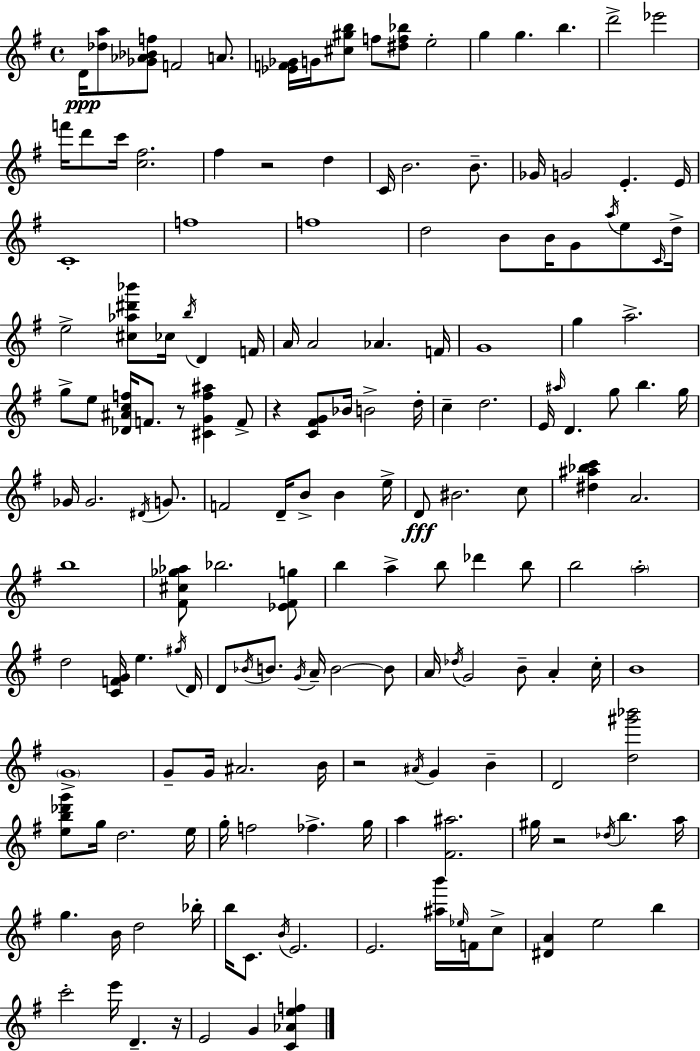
D4/s [Db5,A5]/e [Gb4,Ab4,Bb4,F5]/e F4/h A4/e. [Eb4,F4,Gb4]/s G4/s [C#5,G#5,B5]/e F5/e [D#5,F5,Bb5]/e E5/h G5/q G5/q. B5/q. D6/h Eb6/h F6/s D6/e C6/s [C5,F#5]/h. F#5/q R/h D5/q C4/s B4/h. B4/e. Gb4/s G4/h E4/q. E4/s C4/w F5/w F5/w D5/h B4/e B4/s G4/e {A5/s} E5/e {C4/s} D5/s E5/h [C#5,Ab5,D#6,Bb6]/e Cb5/s {B5/s} D4/q F4/s A4/s A4/h Ab4/q. F4/s G4/w G5/q A5/h. G5/e E5/e [Db4,A#4,C5,F5]/s F4/e. R/e [C#4,G4,F5,A#5]/q F4/e R/q [C4,F#4,G4]/e Bb4/s B4/h D5/s C5/q D5/h. E4/s {A#5/s} D4/q. G5/e B5/q. G5/s Gb4/s Gb4/h. {D#4/s} G4/e. F4/h D4/s B4/e B4/q E5/s D4/e B#4/h. C5/e [D#5,A#5,Bb5,C6]/q A4/h. B5/w [F#4,C#5,Gb5,Ab5]/e Bb5/h. [Eb4,F#4,G5]/e B5/q A5/q B5/e Db6/q B5/e B5/h A5/h D5/h [C4,F4,G4]/s E5/q. {G#5/s} D4/s D4/e {Bb4/s} B4/e. {G4/s} A4/s B4/h B4/e A4/s {Db5/s} G4/h B4/e A4/q C5/s B4/w G4/w G4/e G4/s A#4/h. B4/s R/h {A#4/s} G4/q B4/q D4/h [D5,G#6,Bb6]/h [E5,B5,Db6,G6]/e G5/s D5/h. E5/s G5/s F5/h Fb5/q. G5/s A5/q [F#4,A#5]/h. G#5/s R/h {Db5/s} B5/q. A5/s G5/q. B4/s D5/h Bb5/s B5/s C4/e. {B4/s} E4/h. E4/h. [A#5,B6]/s {Eb5/s} F4/s C5/e [D#4,A4]/q E5/h B5/q C6/h E6/s D4/q. R/s E4/h G4/q [C4,Ab4,E5,F5]/q